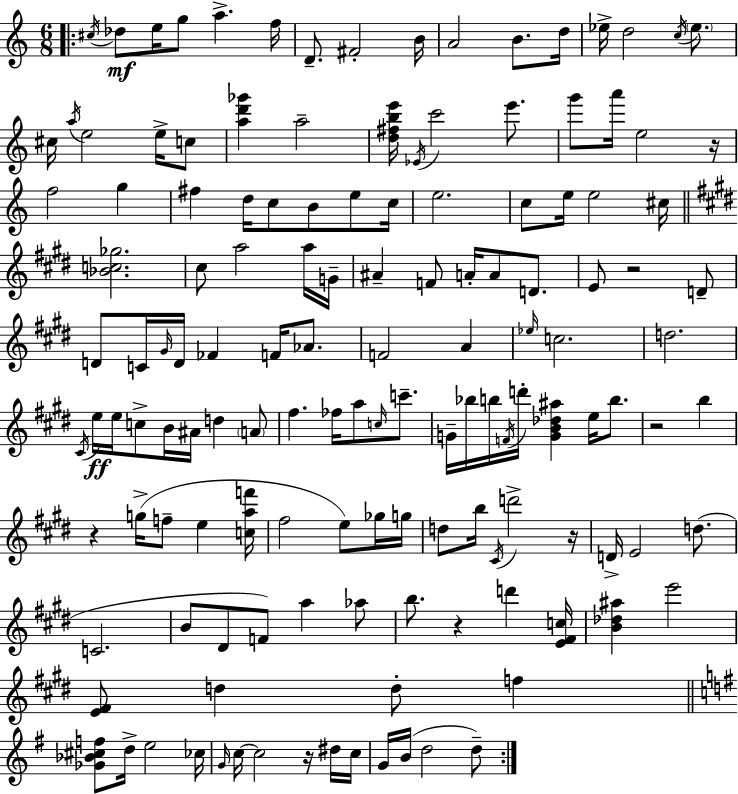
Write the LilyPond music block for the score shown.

{
  \clef treble
  \numericTimeSignature
  \time 6/8
  \key a \minor
  \repeat volta 2 { \bar ".|:" \acciaccatura { cis''16 }\mf des''8 e''16 g''8 a''4.-> f''16 | d'8.-- fis'2-. b'16 | a'2 b'8. d''16 | ees''16-> d''2 \acciaccatura { c''16 } \parenthesize ees''8. | \break cis''16 \acciaccatura { a''16 } e''2 e''16-> c''8 | <a'' d''' ges'''>4 a''2-- | <d'' fis'' b'' e'''>16 \acciaccatura { ees'16 } c'''2 e'''8. | g'''8 a'''16 e''2 r16 | \break f''2 g''4 | fis''4 d''16 c''8 b'8 e''8 c''16 | e''2. | c''8 e''16 e''2 cis''16 | \break \bar "||" \break \key e \major <bes' c'' ges''>2. | cis''8 a''2 a''16 g'16-- | ais'4-- f'8 a'16-. a'8 d'8. | e'8 r2 d'8-- | \break d'8 c'16 \grace { gis'16 } d'16 fes'4 f'16 aes'8. | f'2 a'4 | \grace { ees''16 } c''2. | d''2. | \break \acciaccatura { cis'16 }\ff e''16 e''16 c''8-> b'16 ais'16 d''4 \parenthesize a'8 | fis''4. fes''16 a''8 \grace { c''16 } c'''8.-- | g'16-- bes''16 b''16 \acciaccatura { f'16 } d'''16-. <g' b' des'' ais''>4 e''16 b''8. | r2 b''4 | \break r4 g''16->( f''8-- e''4 <c'' a'' f'''>16 | fis''2 e''8) ges''16 g''16 | d''8 b''16 \acciaccatura { cis'16 } d'''2-> r16 | d'16-> e'2 d''8.( | \break c'2. | b'8 dis'8 f'8) a''4 aes''8 | b''8. r4 d'''4 <e' fis' c''>16 | <b' des'' ais''>4 e'''2 | \break <e' fis'>8 d''4 d''8-. f''4 | \bar "||" \break \key e \minor <ges' bes' cis'' f''>8 d''16-> e''2 ces''16 | \grace { g'16 } c''16~ c''2 r16 dis''16 c''16 | g'16 b'16( d''2 d''8--) | }
}